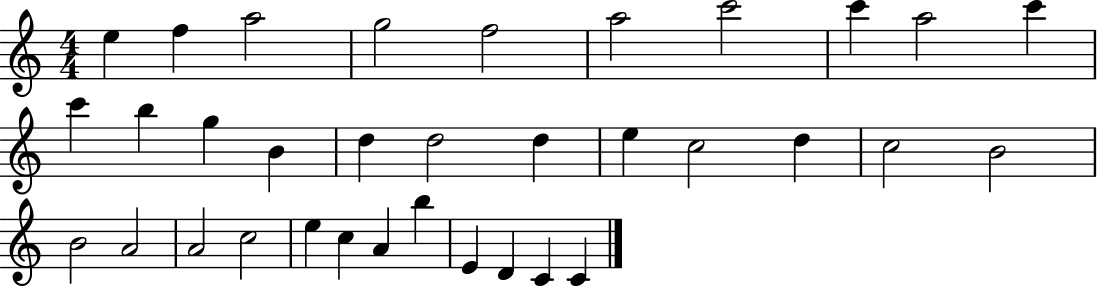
E5/q F5/q A5/h G5/h F5/h A5/h C6/h C6/q A5/h C6/q C6/q B5/q G5/q B4/q D5/q D5/h D5/q E5/q C5/h D5/q C5/h B4/h B4/h A4/h A4/h C5/h E5/q C5/q A4/q B5/q E4/q D4/q C4/q C4/q